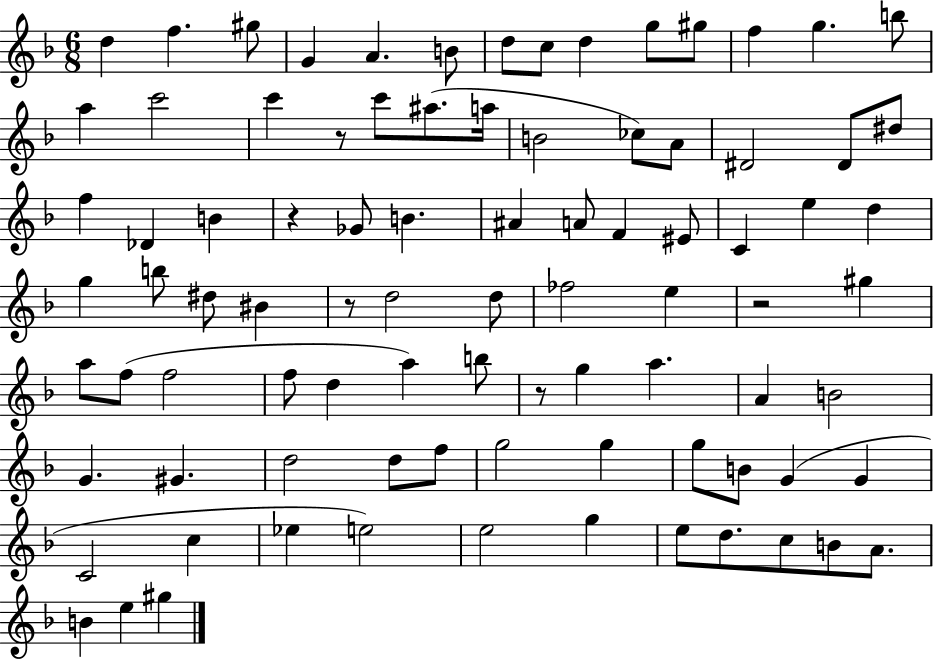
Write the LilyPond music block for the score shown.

{
  \clef treble
  \numericTimeSignature
  \time 6/8
  \key f \major
  d''4 f''4. gis''8 | g'4 a'4. b'8 | d''8 c''8 d''4 g''8 gis''8 | f''4 g''4. b''8 | \break a''4 c'''2 | c'''4 r8 c'''8 ais''8.( a''16 | b'2 ces''8) a'8 | dis'2 dis'8 dis''8 | \break f''4 des'4 b'4 | r4 ges'8 b'4. | ais'4 a'8 f'4 eis'8 | c'4 e''4 d''4 | \break g''4 b''8 dis''8 bis'4 | r8 d''2 d''8 | fes''2 e''4 | r2 gis''4 | \break a''8 f''8( f''2 | f''8 d''4 a''4) b''8 | r8 g''4 a''4. | a'4 b'2 | \break g'4. gis'4. | d''2 d''8 f''8 | g''2 g''4 | g''8 b'8 g'4( g'4 | \break c'2 c''4 | ees''4 e''2) | e''2 g''4 | e''8 d''8. c''8 b'8 a'8. | \break b'4 e''4 gis''4 | \bar "|."
}